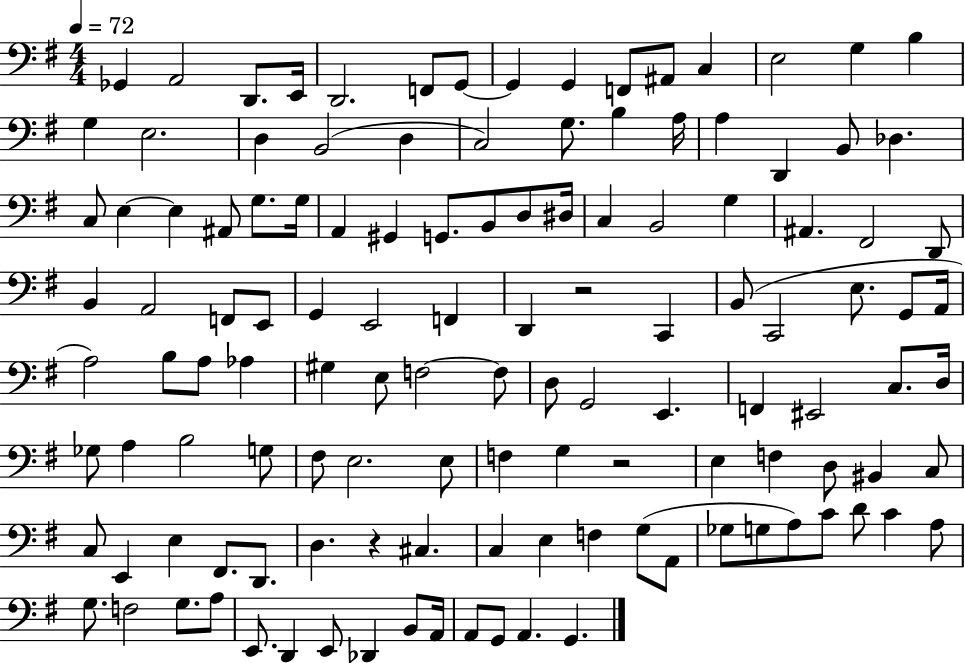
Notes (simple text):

Gb2/q A2/h D2/e. E2/s D2/h. F2/e G2/e G2/q G2/q F2/e A#2/e C3/q E3/h G3/q B3/q G3/q E3/h. D3/q B2/h D3/q C3/h G3/e. B3/q A3/s A3/q D2/q B2/e Db3/q. C3/e E3/q E3/q A#2/e G3/e. G3/s A2/q G#2/q G2/e. B2/e D3/e D#3/s C3/q B2/h G3/q A#2/q. F#2/h D2/e B2/q A2/h F2/e E2/e G2/q E2/h F2/q D2/q R/h C2/q B2/e C2/h E3/e. G2/e A2/s A3/h B3/e A3/e Ab3/q G#3/q E3/e F3/h F3/e D3/e G2/h E2/q. F2/q E#2/h C3/e. D3/s Gb3/e A3/q B3/h G3/e F#3/e E3/h. E3/e F3/q G3/q R/h E3/q F3/q D3/e B#2/q C3/e C3/e E2/q E3/q F#2/e. D2/e. D3/q. R/q C#3/q. C3/q E3/q F3/q G3/e A2/e Gb3/e G3/e A3/e C4/e D4/e C4/q A3/e G3/e. F3/h G3/e. A3/e E2/e. D2/q E2/e Db2/q B2/e A2/s A2/e G2/e A2/q. G2/q.